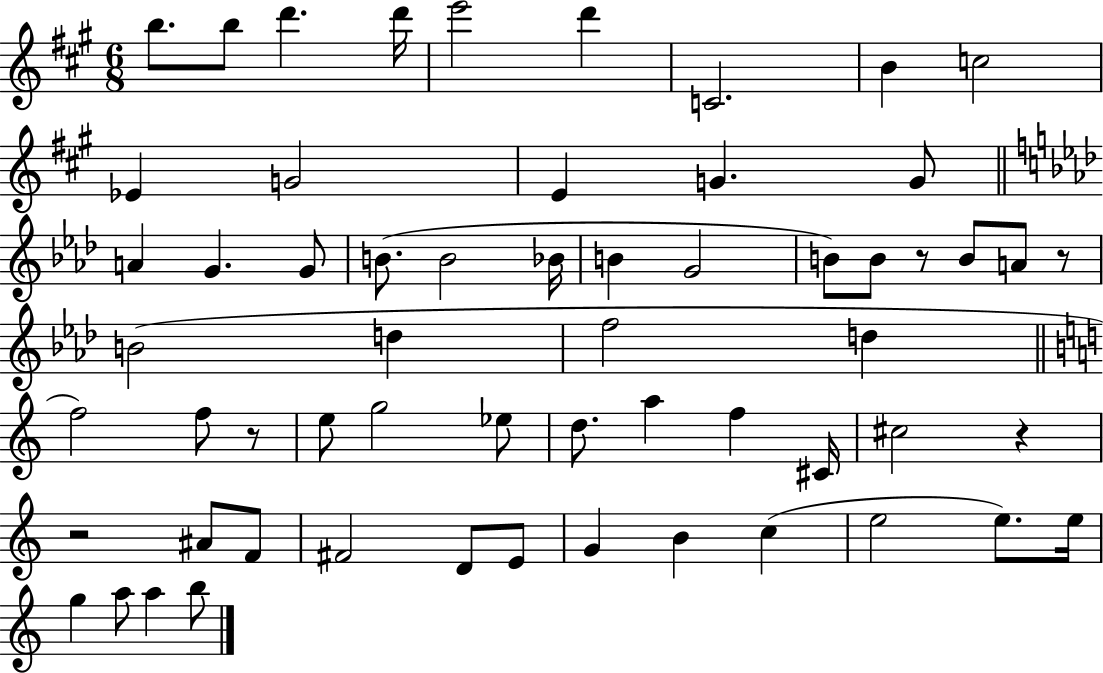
{
  \clef treble
  \numericTimeSignature
  \time 6/8
  \key a \major
  b''8. b''8 d'''4. d'''16 | e'''2 d'''4 | c'2. | b'4 c''2 | \break ees'4 g'2 | e'4 g'4. g'8 | \bar "||" \break \key f \minor a'4 g'4. g'8 | b'8.( b'2 bes'16 | b'4 g'2 | b'8) b'8 r8 b'8 a'8 r8 | \break b'2( d''4 | f''2 d''4 | \bar "||" \break \key c \major f''2) f''8 r8 | e''8 g''2 ees''8 | d''8. a''4 f''4 cis'16 | cis''2 r4 | \break r2 ais'8 f'8 | fis'2 d'8 e'8 | g'4 b'4 c''4( | e''2 e''8.) e''16 | \break g''4 a''8 a''4 b''8 | \bar "|."
}